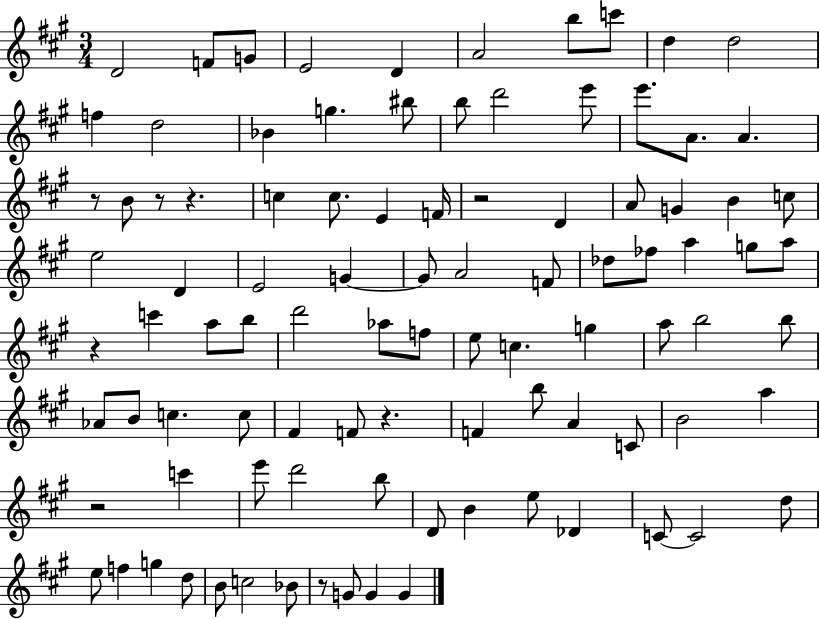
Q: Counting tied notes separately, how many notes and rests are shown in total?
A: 96